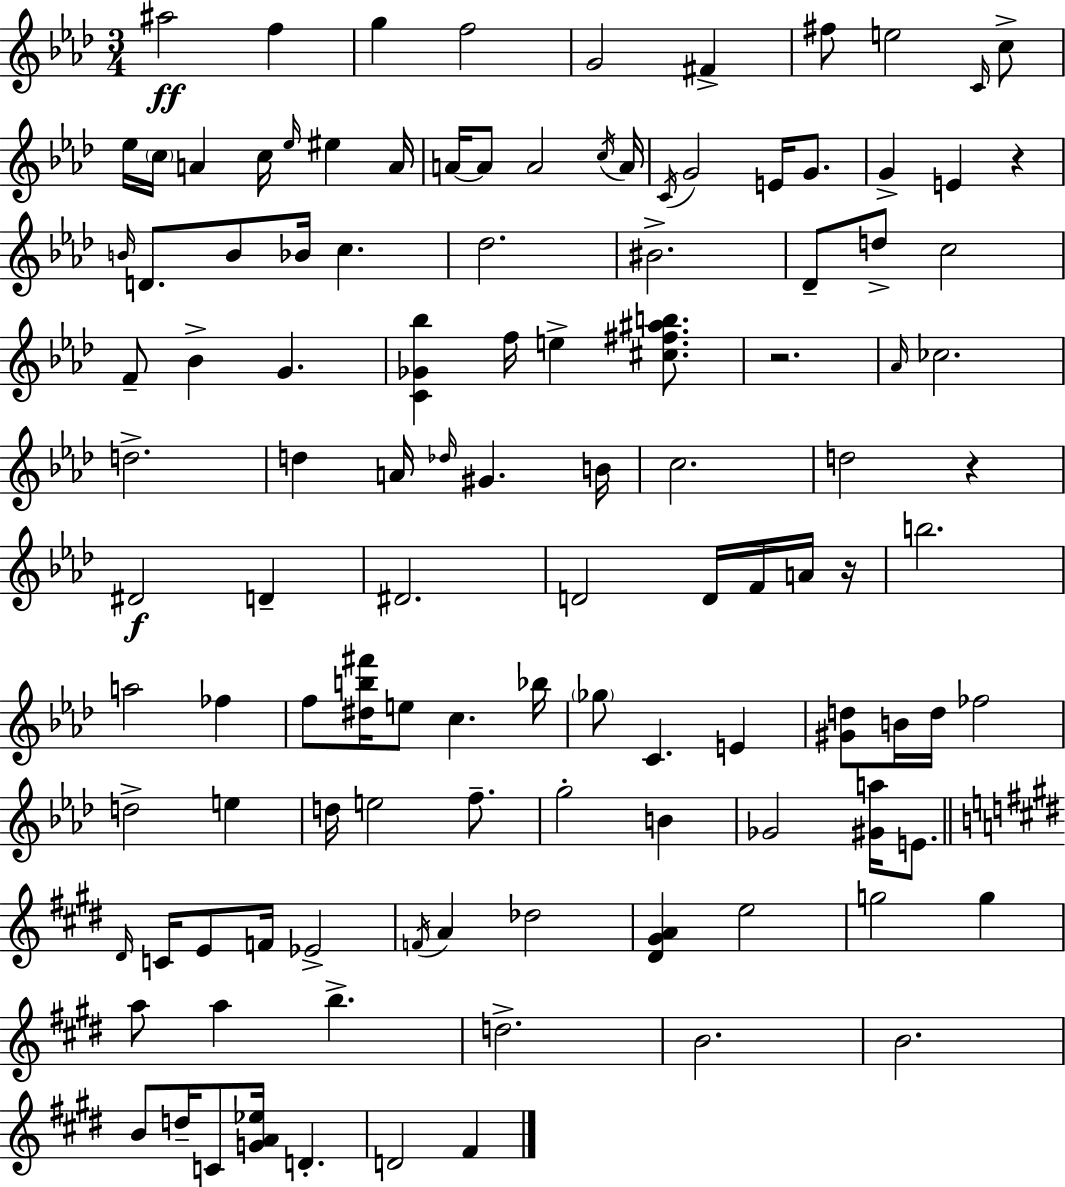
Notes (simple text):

A#5/h F5/q G5/q F5/h G4/h F#4/q F#5/e E5/h {C4/s} C5/e Eb5/s C5/s A4/q C5/s {Eb5/s} E#5/q A4/s A4/s A4/e A4/h {C5/s} A4/s {C4/s} G4/h E4/s G4/e. G4/q E4/q R/q {B4/s} D4/e. B4/e Bb4/s C5/q. Db5/h. B#4/h. Db4/e D5/e C5/h F4/e Bb4/q G4/q. [C4,Gb4,Bb5]/q F5/s E5/q [C#5,F#5,A#5,B5]/e. R/h. {Ab4/s} Cb5/h. D5/h. D5/q A4/s {Db5/s} G#4/q. B4/s C5/h. D5/h R/q D#4/h D4/q D#4/h. D4/h D4/s F4/s A4/s R/s B5/h. A5/h Fb5/q F5/e [D#5,B5,F#6]/s E5/e C5/q. Bb5/s Gb5/e C4/q. E4/q [G#4,D5]/e B4/s D5/s Fb5/h D5/h E5/q D5/s E5/h F5/e. G5/h B4/q Gb4/h [G#4,A5]/s E4/e. {D#4/s} C4/s E4/e F4/s Eb4/h {F4/s} A4/q Db5/h [D#4,G#4,A4]/q E5/h G5/h G5/q A5/e A5/q B5/q. D5/h. B4/h. B4/h. B4/e D5/s C4/e [G4,A4,Eb5]/s D4/q. D4/h F#4/q